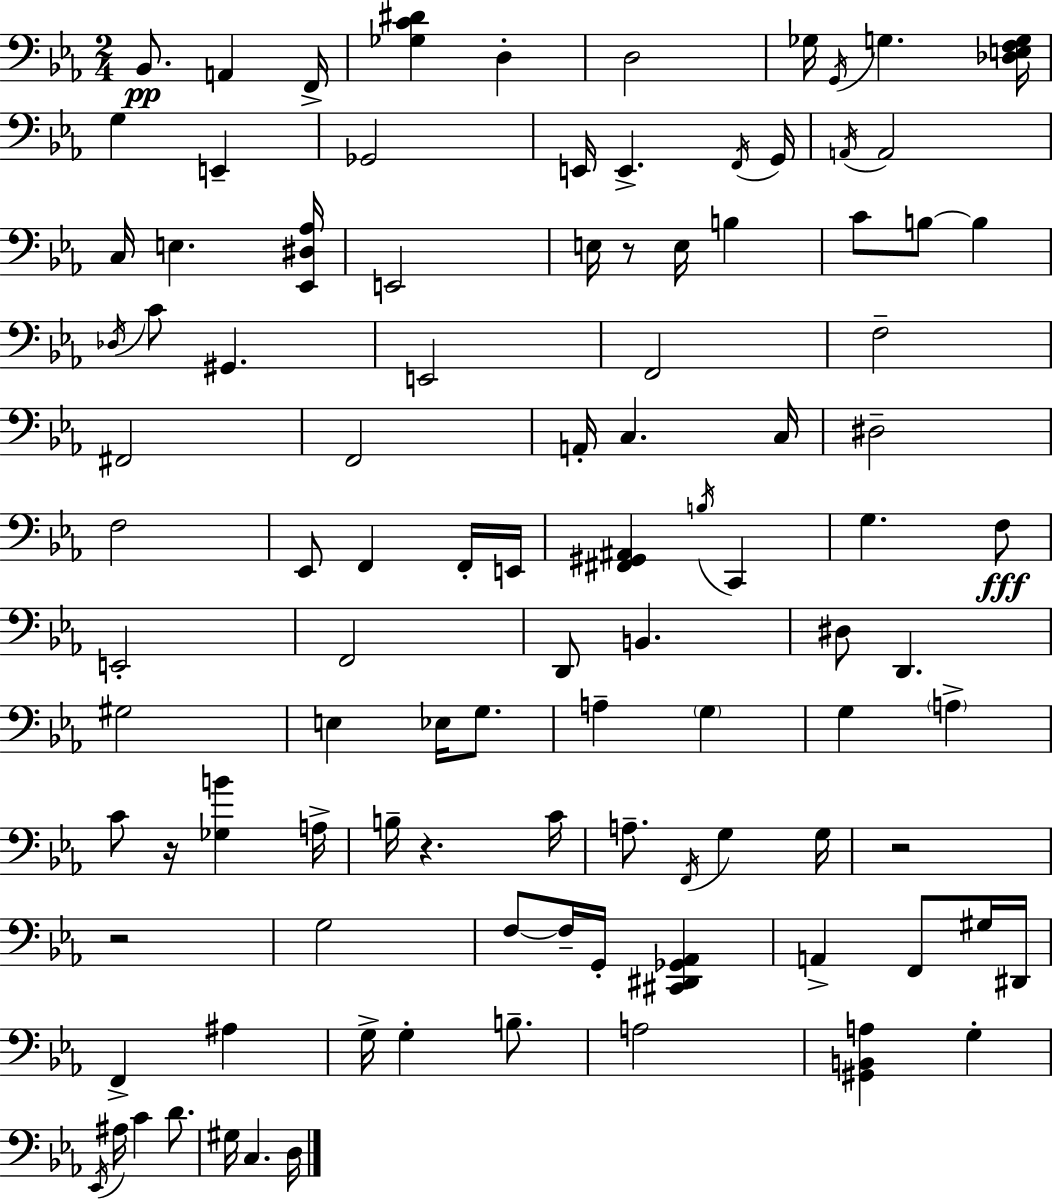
Bb2/e. A2/q F2/s [Gb3,C4,D#4]/q D3/q D3/h Gb3/s {G2/s} G3/q. [Db3,E3,F3,G3]/s G3/q E2/q Gb2/h E2/s E2/q. {F2/s} G2/s {A2/s} A2/h C3/s E3/q. [Eb2,D#3,Ab3]/s E2/h E3/s R/e E3/s B3/q C4/e B3/e B3/q {Db3/s} C4/e G#2/q. E2/h F2/h F3/h F#2/h F2/h A2/s C3/q. C3/s D#3/h F3/h Eb2/e F2/q F2/s E2/s [F#2,G#2,A#2]/q {B3/s} C2/q G3/q. F3/e E2/h F2/h D2/e B2/q. D#3/e D2/q. G#3/h E3/q Eb3/s G3/e. A3/q G3/q G3/q A3/q C4/e R/s [Gb3,B4]/q A3/s B3/s R/q. C4/s A3/e. {F2/s} G3/q G3/s R/h R/h G3/h F3/e F3/s G2/s [C#2,D#2,Gb2,Ab2]/q A2/q F2/e G#3/s D#2/s F2/q A#3/q G3/s G3/q B3/e. A3/h [G#2,B2,A3]/q G3/q {Eb2/s} A#3/s C4/q D4/e. G#3/s C3/q. D3/s